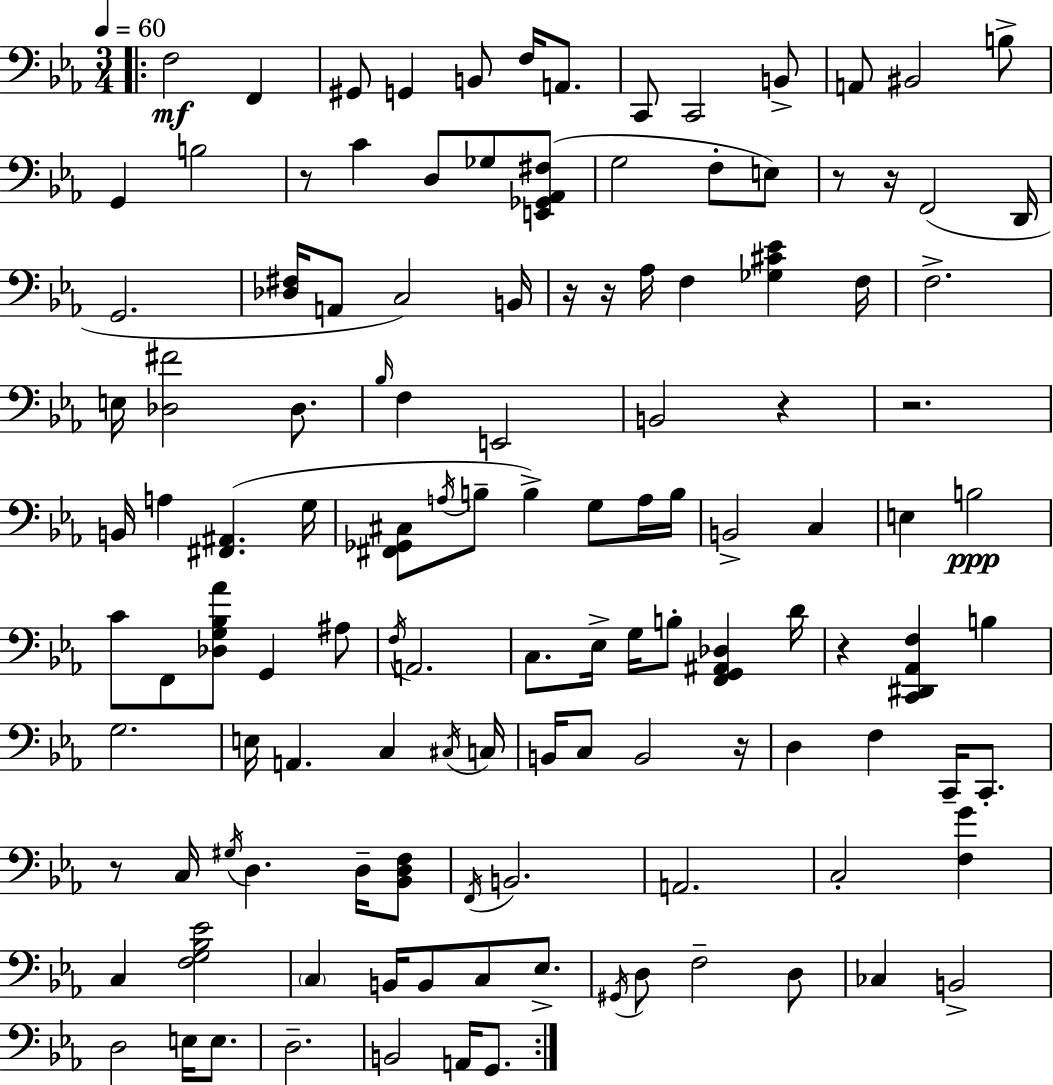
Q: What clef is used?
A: bass